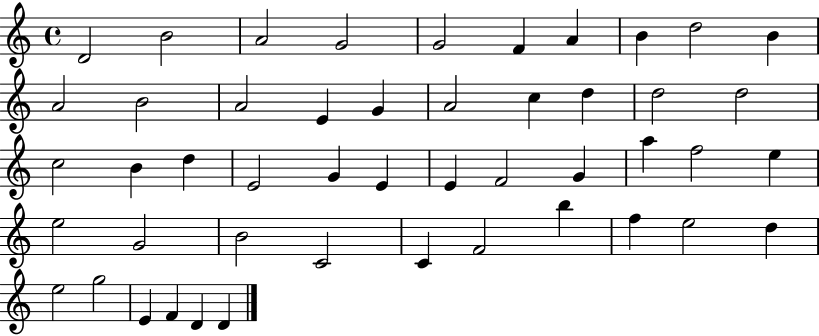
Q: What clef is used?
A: treble